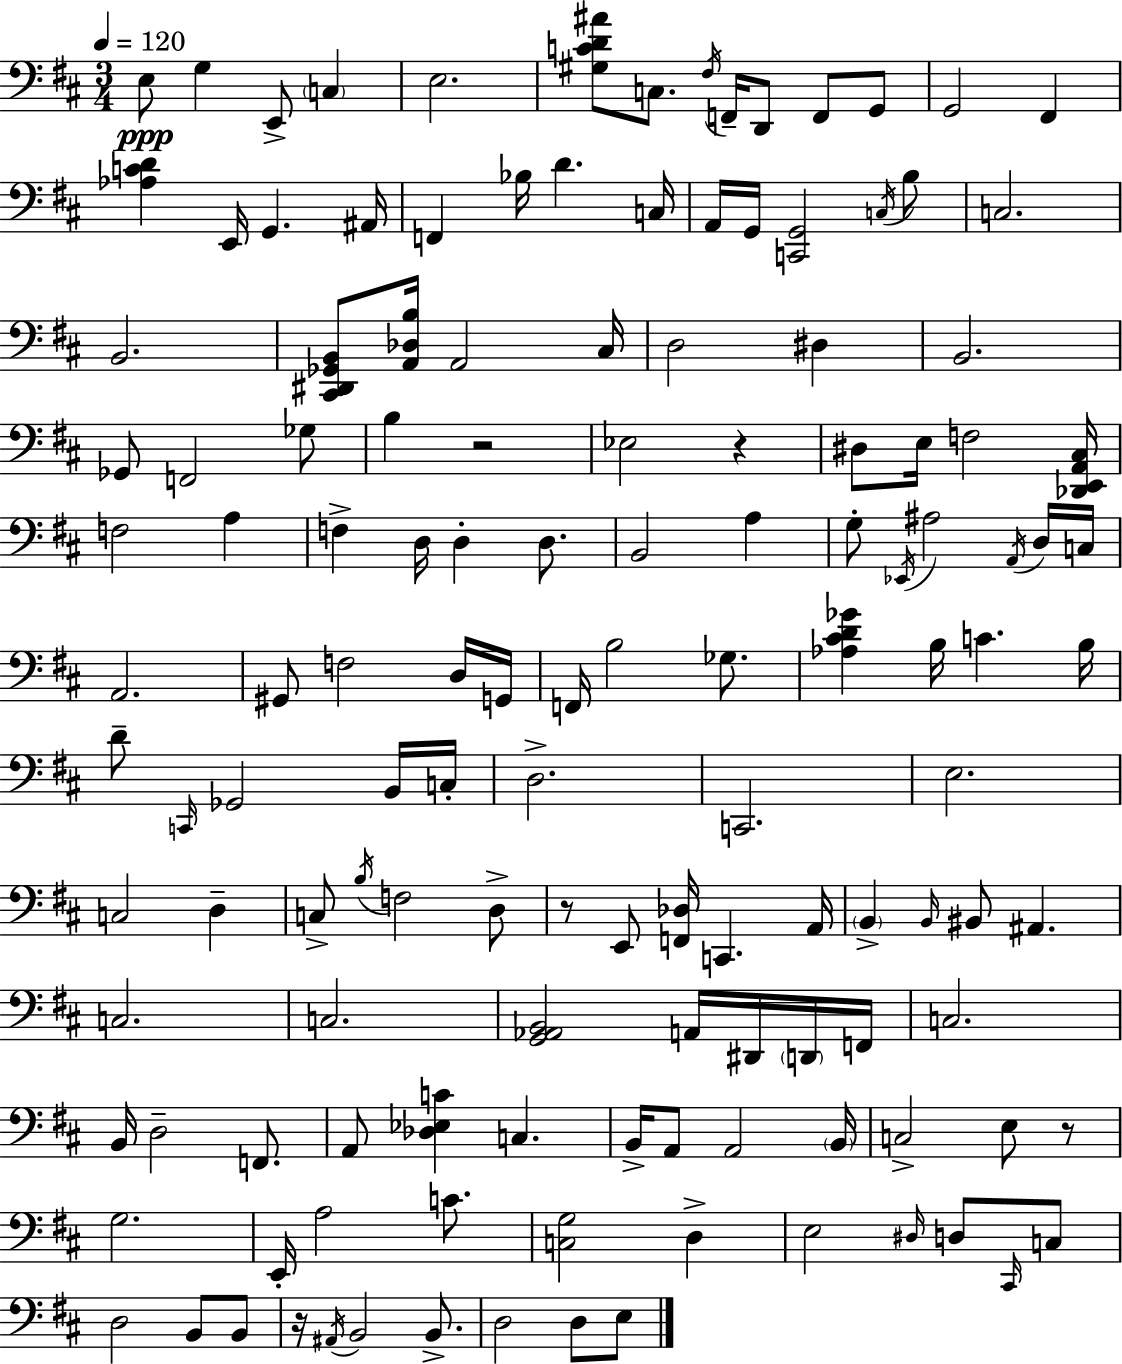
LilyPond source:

{
  \clef bass
  \numericTimeSignature
  \time 3/4
  \key d \major
  \tempo 4 = 120
  e8\ppp g4 e,8-> \parenthesize c4 | e2. | <gis c' d' ais'>8 c8. \acciaccatura { fis16 } f,16-- d,8 f,8 g,8 | g,2 fis,4 | \break <aes c' d'>4 e,16 g,4. ais,16 | f,4 bes16 d'4. c16 | a,16 g,16 <c, g,>2 \acciaccatura { c16 } b8 | c2. | \break b,2. | <cis, dis, ges, b,>8 <a, des b>16 a,2 cis16 | d2 dis4 | b,2. | \break ges,8 f,2 ges8 | b4 r2 | ees2 r4 | dis8 e16 f2 <des, e, a, cis>16 | \break f2 a4 | f4-> d16 d4-. d8. | b,2 a4 | g8-. \acciaccatura { ees,16 } ais2 \acciaccatura { a,16 } d16 c16 | \break a,2. | gis,8 f2 d16 g,16 | f,16 b2 ges8. | <aes cis' d' ges'>4 b16 c'4. b16 | \break d'8-- \grace { c,16 } ges,2 b,16 c16-. | d2.-> | c,2. | e2. | \break c2 d4-- | c8-> \acciaccatura { b16 } f2 d8-> | r8 e,8 <f, des>16 c,4. a,16 | \parenthesize b,4-> \grace { b,16 } bis,8 ais,4. | \break c2. | c2. | <g, aes, b,>2 a,16 dis,16 \parenthesize d,16 f,16 | c2. | \break b,16 d2-- f,8. | a,8 <des ees c'>4 c4. | b,16-> a,8 a,2 \parenthesize b,16 | c2-> e8 r8 | \break g2. | e,16-. a2 c'8. | <c g>2 d4-> | e2 \grace { dis16 } d8 \grace { cis,16 } c8 | \break d2 b,8 b,8 | r16 \acciaccatura { ais,16 } b,2 b,8.-> | d2 d8 e8 | \bar "|."
}